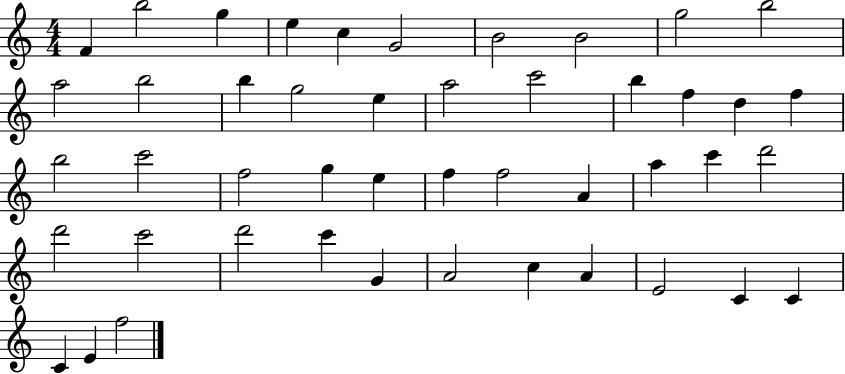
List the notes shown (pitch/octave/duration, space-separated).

F4/q B5/h G5/q E5/q C5/q G4/h B4/h B4/h G5/h B5/h A5/h B5/h B5/q G5/h E5/q A5/h C6/h B5/q F5/q D5/q F5/q B5/h C6/h F5/h G5/q E5/q F5/q F5/h A4/q A5/q C6/q D6/h D6/h C6/h D6/h C6/q G4/q A4/h C5/q A4/q E4/h C4/q C4/q C4/q E4/q F5/h